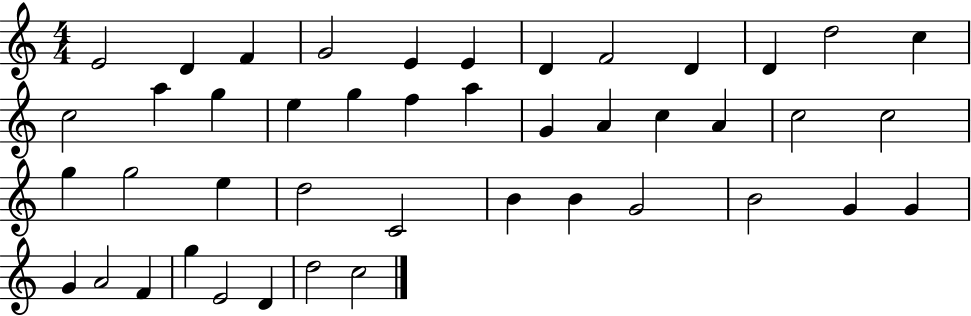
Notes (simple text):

E4/h D4/q F4/q G4/h E4/q E4/q D4/q F4/h D4/q D4/q D5/h C5/q C5/h A5/q G5/q E5/q G5/q F5/q A5/q G4/q A4/q C5/q A4/q C5/h C5/h G5/q G5/h E5/q D5/h C4/h B4/q B4/q G4/h B4/h G4/q G4/q G4/q A4/h F4/q G5/q E4/h D4/q D5/h C5/h